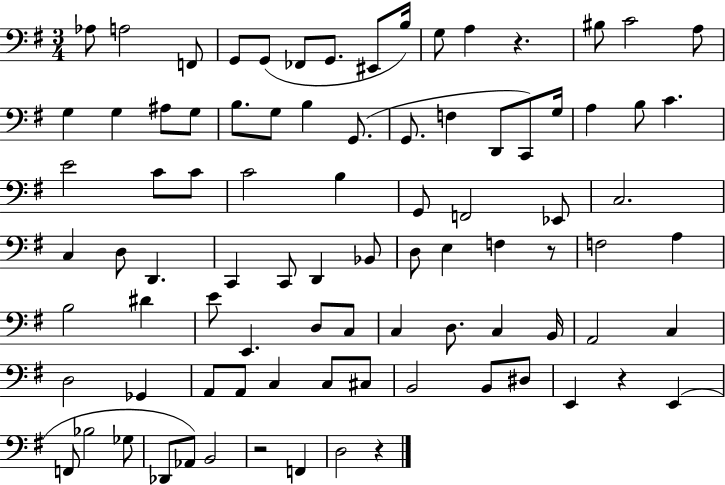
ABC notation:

X:1
T:
M:3/4
L:1/8
K:G clef=bass
_A, =A,4 =F,, | G,, (G,, _F,, G,,3/2 ^E,, B,/2) | G, A,2 z3 | ^B, C4 A, |
G,2 G,2 ^A, G, | B,3/2 G, B,2 (G,,3/2 | G,,3/2 =F,2 D,, C,,) G,/2 | A,2 B, C3 |
E4 C C | C4 B,2 | G,, =F,,4 _E,, | C,6 |
C,2 D, D,,3 | C,,2 C,, D,,2 _B,, | D, E,2 =F,2 z | =F,4 A,2 |
B,4 ^D2 | E E,,3 D, C, | C,2 D,3/2 C,2 B,,/2 | A,,4 C,2 |
D,4 _G,,2 | A,, A,, C,2 C, ^C, | B,,4 B,, ^D, | E,,2 z2 (E,,2 |
=F,, _B,4 _G, | _D,, _A,,) B,,4 | z4 =F,,2 | D,4 z2 |]